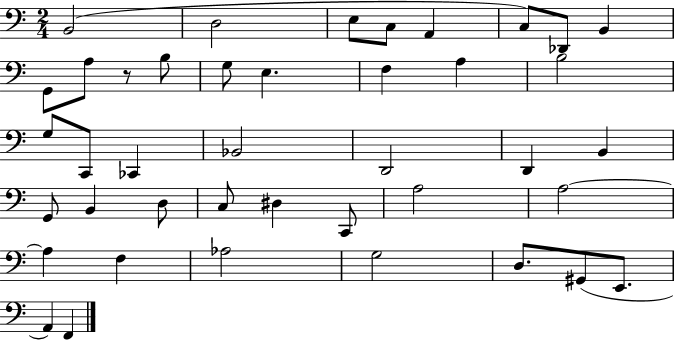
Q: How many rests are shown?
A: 1